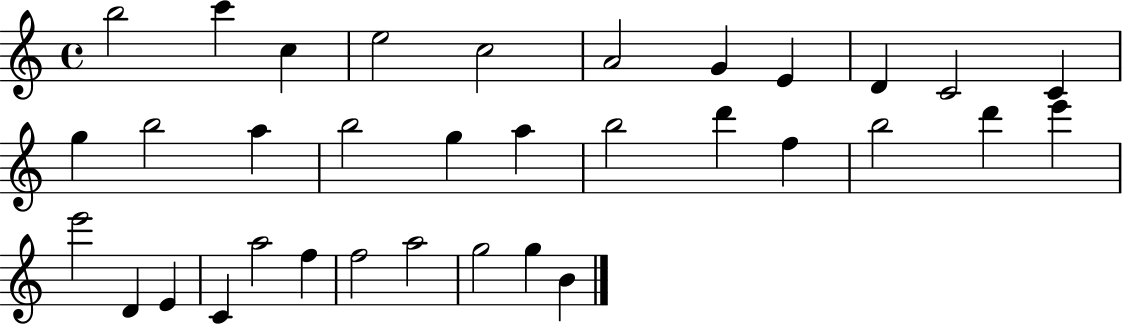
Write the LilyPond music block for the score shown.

{
  \clef treble
  \time 4/4
  \defaultTimeSignature
  \key c \major
  b''2 c'''4 c''4 | e''2 c''2 | a'2 g'4 e'4 | d'4 c'2 c'4 | \break g''4 b''2 a''4 | b''2 g''4 a''4 | b''2 d'''4 f''4 | b''2 d'''4 e'''4 | \break e'''2 d'4 e'4 | c'4 a''2 f''4 | f''2 a''2 | g''2 g''4 b'4 | \break \bar "|."
}